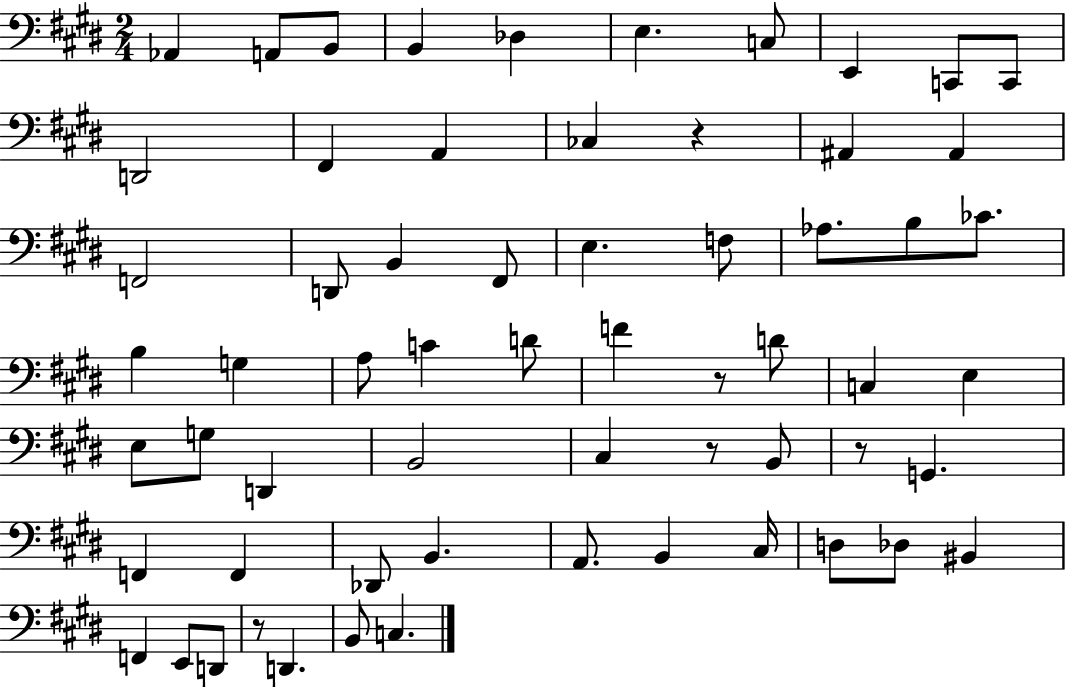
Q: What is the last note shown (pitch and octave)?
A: C3